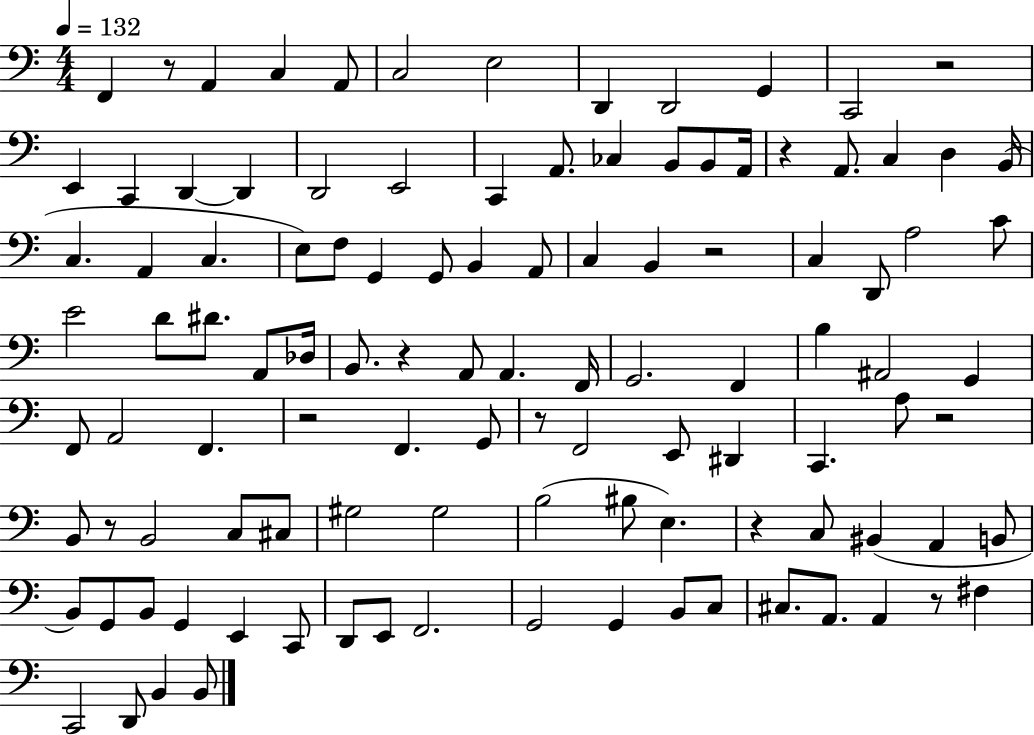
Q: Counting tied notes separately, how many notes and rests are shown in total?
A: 110